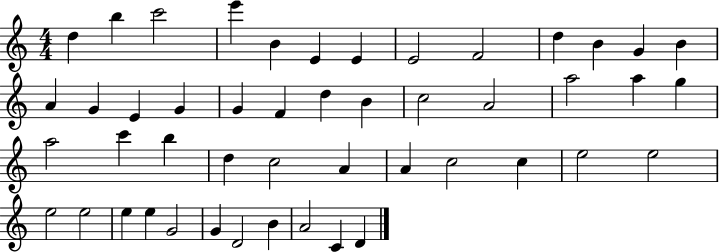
{
  \clef treble
  \numericTimeSignature
  \time 4/4
  \key c \major
  d''4 b''4 c'''2 | e'''4 b'4 e'4 e'4 | e'2 f'2 | d''4 b'4 g'4 b'4 | \break a'4 g'4 e'4 g'4 | g'4 f'4 d''4 b'4 | c''2 a'2 | a''2 a''4 g''4 | \break a''2 c'''4 b''4 | d''4 c''2 a'4 | a'4 c''2 c''4 | e''2 e''2 | \break e''2 e''2 | e''4 e''4 g'2 | g'4 d'2 b'4 | a'2 c'4 d'4 | \break \bar "|."
}